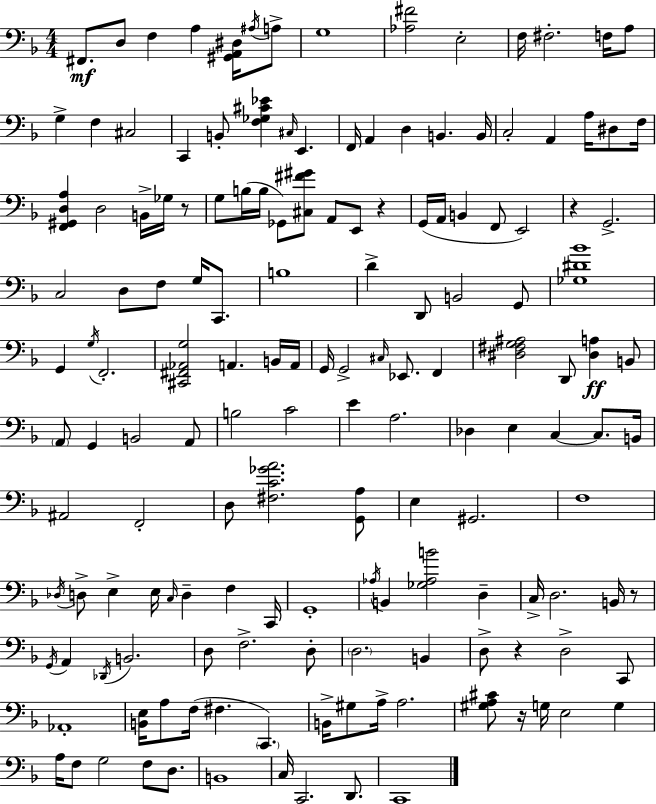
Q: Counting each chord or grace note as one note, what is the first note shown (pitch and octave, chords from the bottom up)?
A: F#2